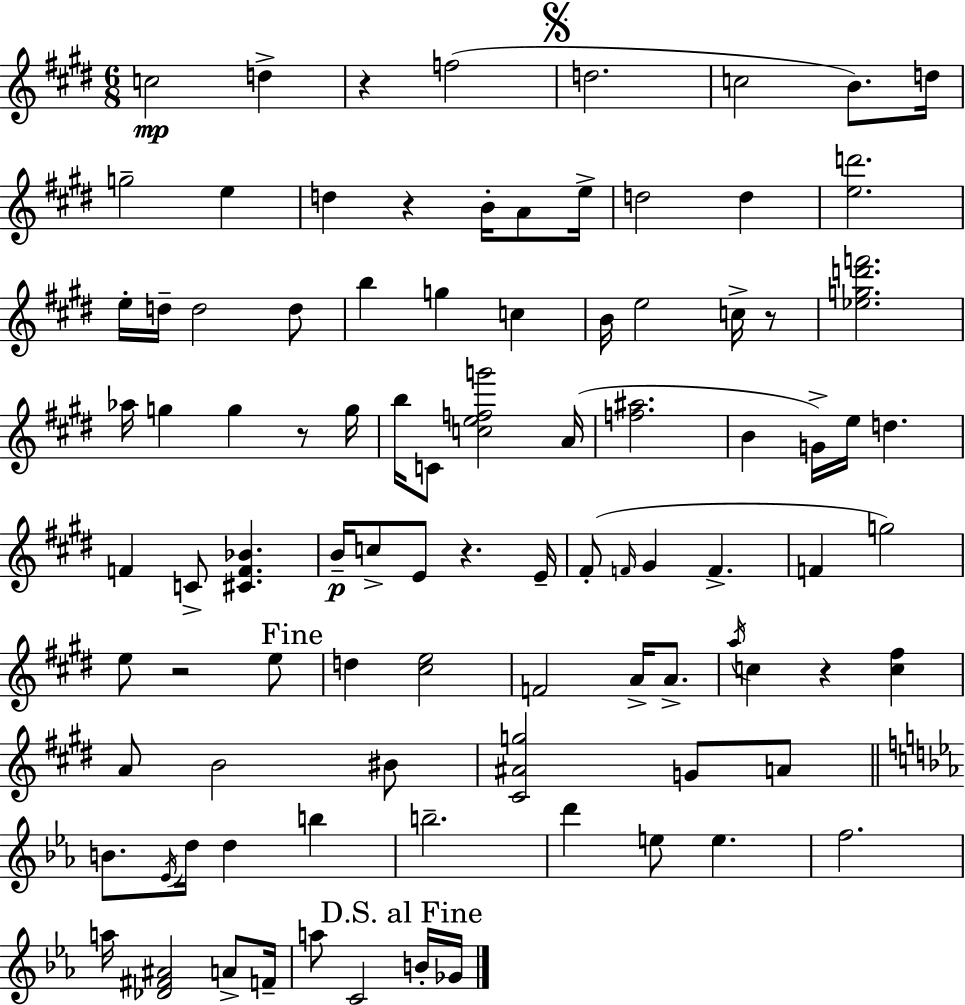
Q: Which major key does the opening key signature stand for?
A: E major